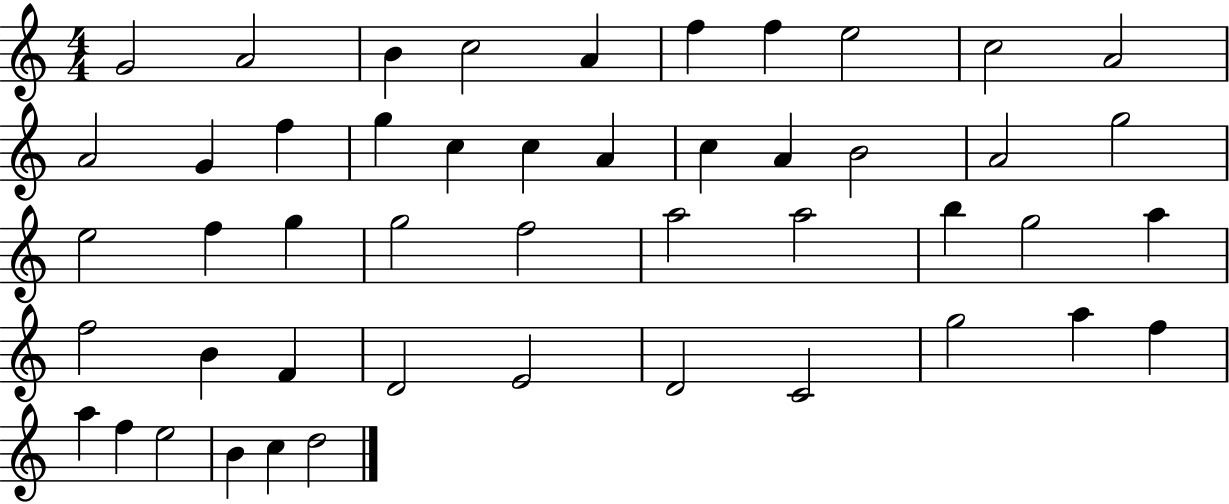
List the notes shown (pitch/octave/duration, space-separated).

G4/h A4/h B4/q C5/h A4/q F5/q F5/q E5/h C5/h A4/h A4/h G4/q F5/q G5/q C5/q C5/q A4/q C5/q A4/q B4/h A4/h G5/h E5/h F5/q G5/q G5/h F5/h A5/h A5/h B5/q G5/h A5/q F5/h B4/q F4/q D4/h E4/h D4/h C4/h G5/h A5/q F5/q A5/q F5/q E5/h B4/q C5/q D5/h